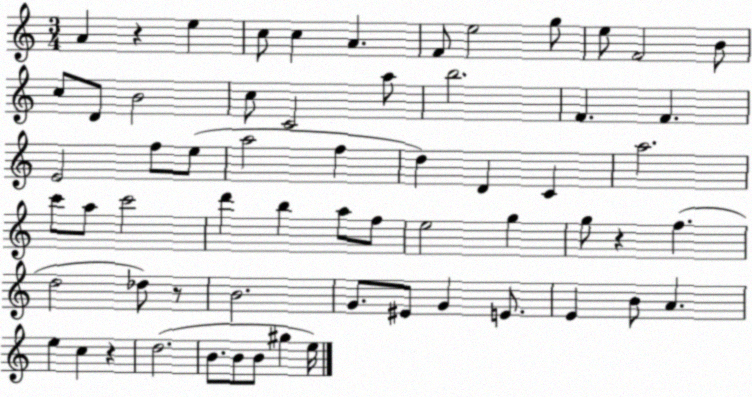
X:1
T:
M:3/4
L:1/8
K:C
A2 z2 e2 | c c2 A3 | F e4 g | e F4 B |
c D B4 | c C4 a | b6 | F3 F3 |
E4 f (e | a4 f2 | d2) D2 C2 | a6 |
c' a c'4 | d'2 b2 a f | e4 g2 | g z2 (f3 |
d4 _d) z | B6 | G3/2 ^E G2 =E3/2 | E2 B A3 |
e2 c2 z2 | (d6 | B3/2 B B ^g2 e/2) |]